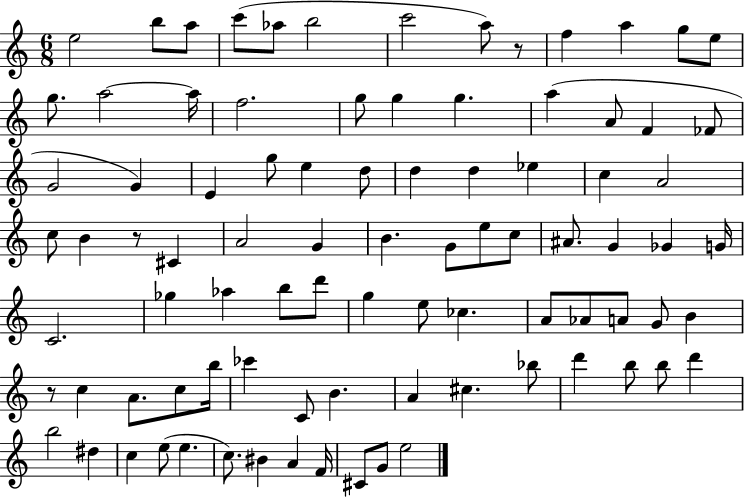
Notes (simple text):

E5/h B5/e A5/e C6/e Ab5/e B5/h C6/h A5/e R/e F5/q A5/q G5/e E5/e G5/e. A5/h A5/s F5/h. G5/e G5/q G5/q. A5/q A4/e F4/q Fb4/e G4/h G4/q E4/q G5/e E5/q D5/e D5/q D5/q Eb5/q C5/q A4/h C5/e B4/q R/e C#4/q A4/h G4/q B4/q. G4/e E5/e C5/e A#4/e. G4/q Gb4/q G4/s C4/h. Gb5/q Ab5/q B5/e D6/e G5/q E5/e Cb5/q. A4/e Ab4/e A4/e G4/e B4/q R/e C5/q A4/e. C5/e B5/s Cb6/q C4/e B4/q. A4/q C#5/q. Bb5/e D6/q B5/e B5/e D6/q B5/h D#5/q C5/q E5/e E5/q. C5/e. B#4/q A4/q F4/s C#4/e G4/e E5/h